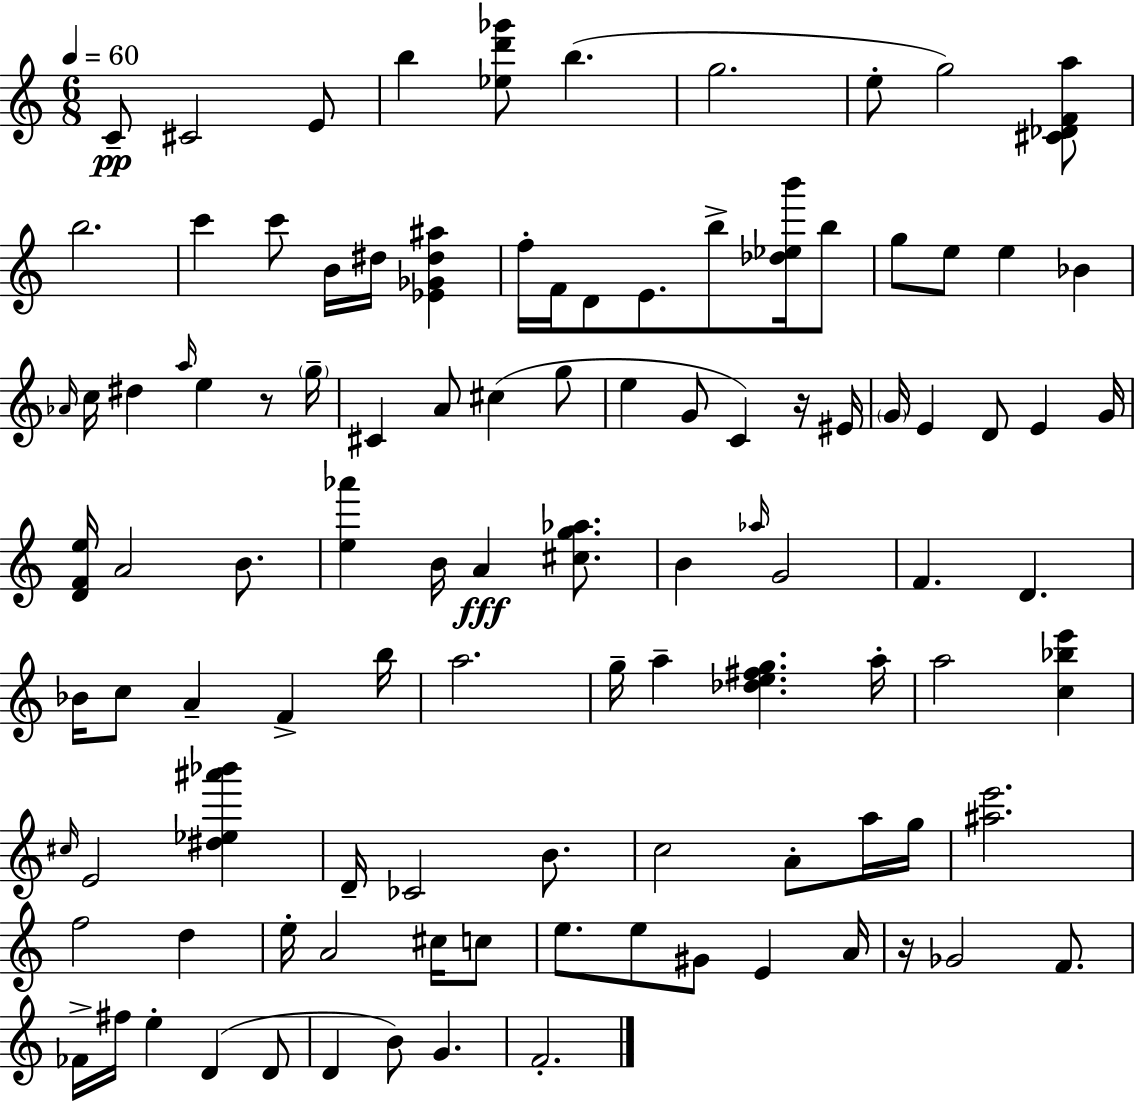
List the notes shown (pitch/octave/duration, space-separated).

C4/e C#4/h E4/e B5/q [Eb5,D6,Gb6]/e B5/q. G5/h. E5/e G5/h [C#4,Db4,F4,A5]/e B5/h. C6/q C6/e B4/s D#5/s [Eb4,Gb4,D#5,A#5]/q F5/s F4/s D4/e E4/e. B5/e [Db5,Eb5,B6]/s B5/e G5/e E5/e E5/q Bb4/q {Ab4/s} C5/s D#5/q {A5/s} E5/q R/e G5/s C#4/q A4/e C#5/q G5/e E5/q G4/e C4/q R/s E#4/s G4/s E4/q D4/e E4/q G4/s [D4,F4,E5]/s A4/h B4/e. [E5,Ab6]/q B4/s A4/q [C#5,G5,Ab5]/e. B4/q {Ab5/s} G4/h F4/q. D4/q. Bb4/s C5/e A4/q F4/q B5/s A5/h. G5/s A5/q [Db5,E5,F#5,G5]/q. A5/s A5/h [C5,Bb5,E6]/q {C#5/s} E4/h [D#5,Eb5,A#6,Bb6]/q D4/s Cb4/h B4/e. C5/h A4/e A5/s G5/s [A#5,E6]/h. F5/h D5/q E5/s A4/h C#5/s C5/e E5/e. E5/e G#4/e E4/q A4/s R/s Gb4/h F4/e. Fb4/s F#5/s E5/q D4/q D4/e D4/q B4/e G4/q. F4/h.